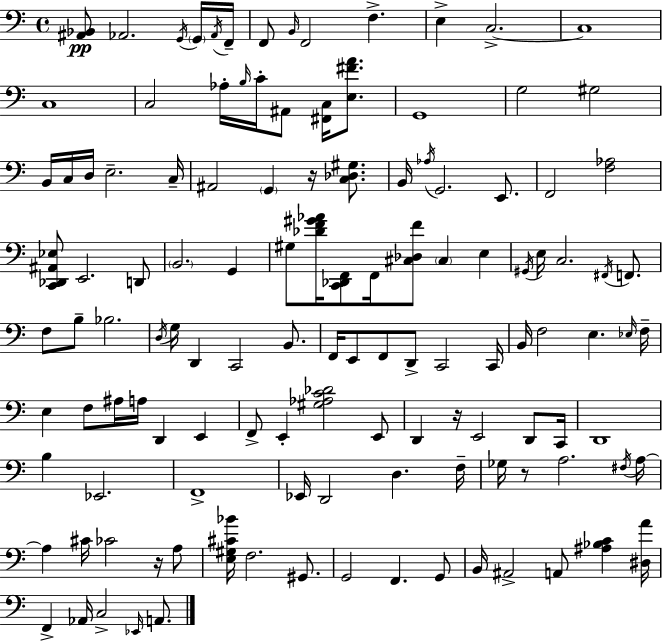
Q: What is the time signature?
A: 4/4